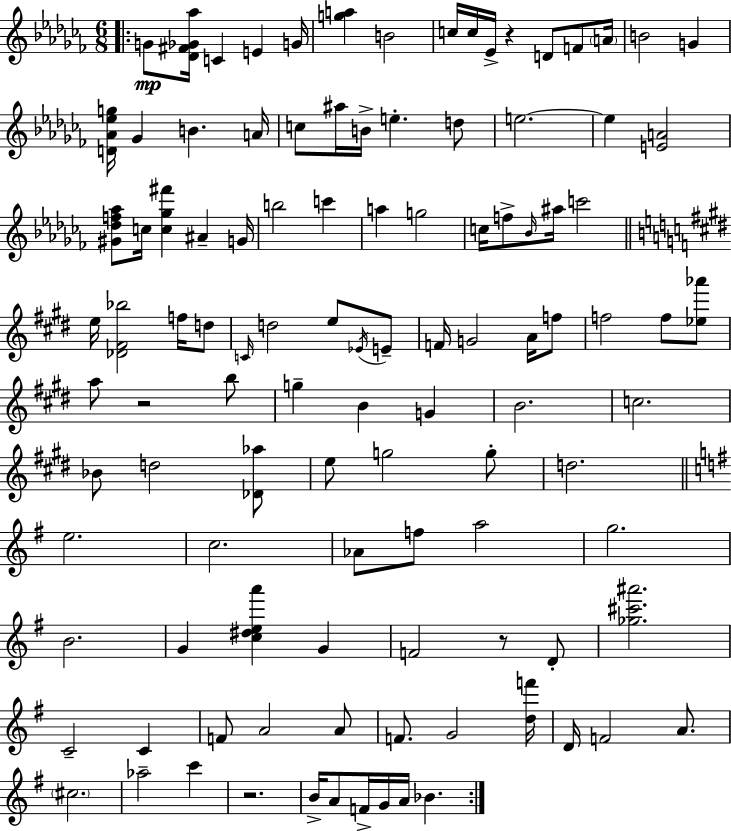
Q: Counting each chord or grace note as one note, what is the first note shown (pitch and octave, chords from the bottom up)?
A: G4